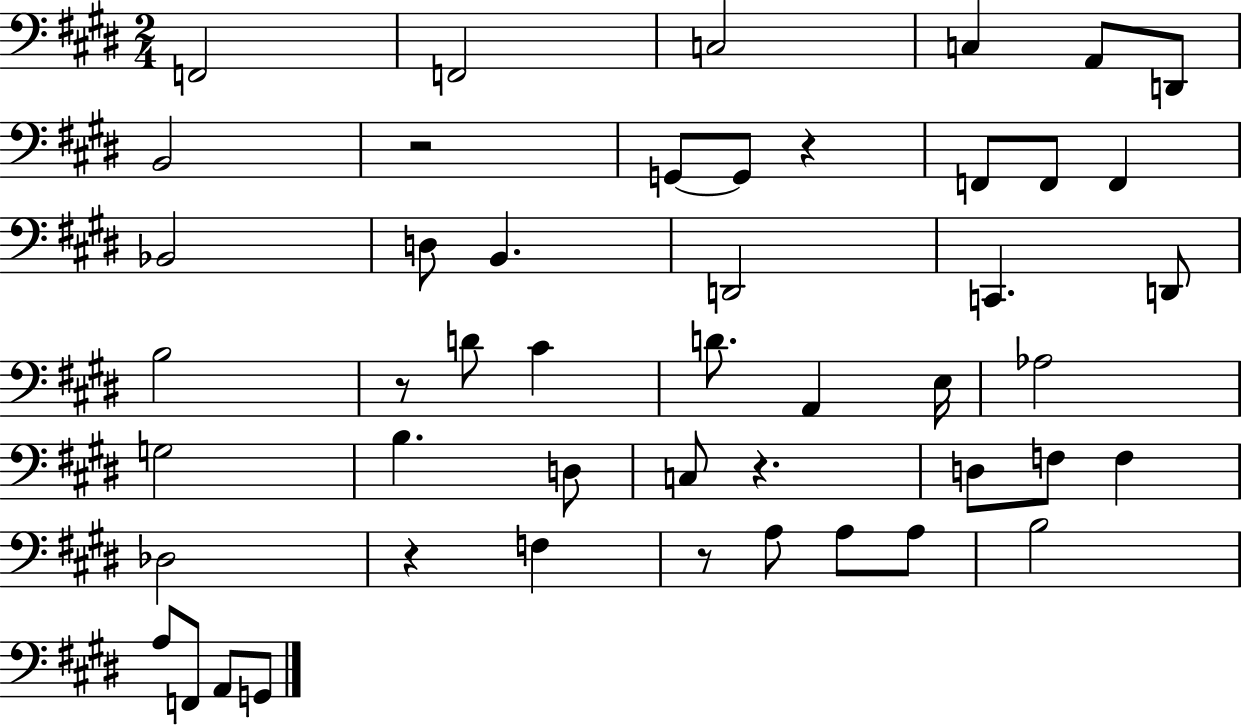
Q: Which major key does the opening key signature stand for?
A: E major